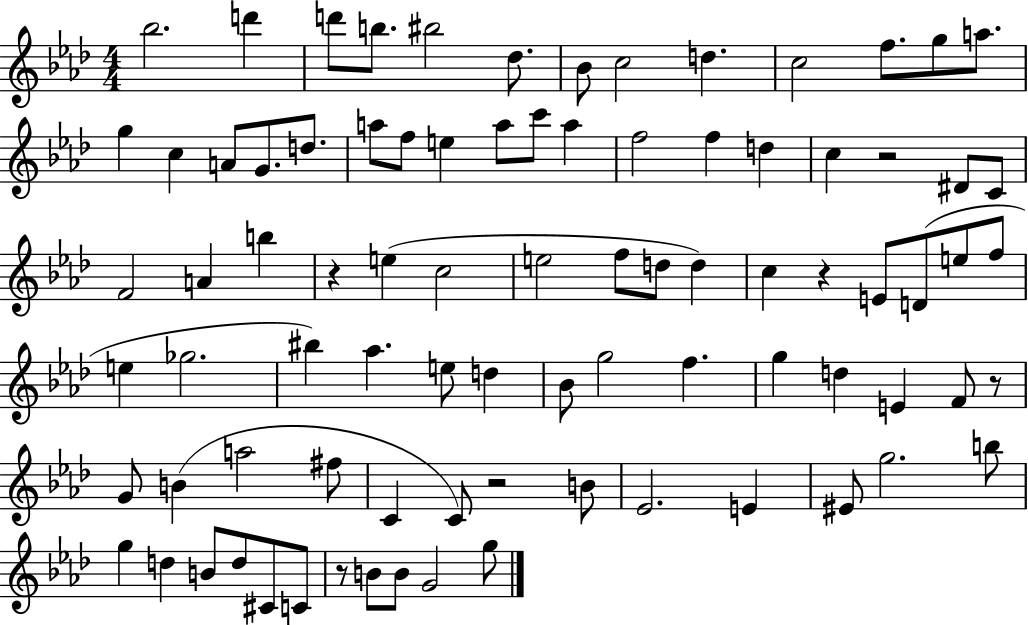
{
  \clef treble
  \numericTimeSignature
  \time 4/4
  \key aes \major
  bes''2. d'''4 | d'''8 b''8. bis''2 des''8. | bes'8 c''2 d''4. | c''2 f''8. g''8 a''8. | \break g''4 c''4 a'8 g'8. d''8. | a''8 f''8 e''4 a''8 c'''8 a''4 | f''2 f''4 d''4 | c''4 r2 dis'8 c'8 | \break f'2 a'4 b''4 | r4 e''4( c''2 | e''2 f''8 d''8 d''4) | c''4 r4 e'8 d'8( e''8 f''8 | \break e''4 ges''2. | bis''4) aes''4. e''8 d''4 | bes'8 g''2 f''4. | g''4 d''4 e'4 f'8 r8 | \break g'8 b'4( a''2 fis''8 | c'4 c'8) r2 b'8 | ees'2. e'4 | eis'8 g''2. b''8 | \break g''4 d''4 b'8 d''8 cis'8 c'8 | r8 b'8 b'8 g'2 g''8 | \bar "|."
}